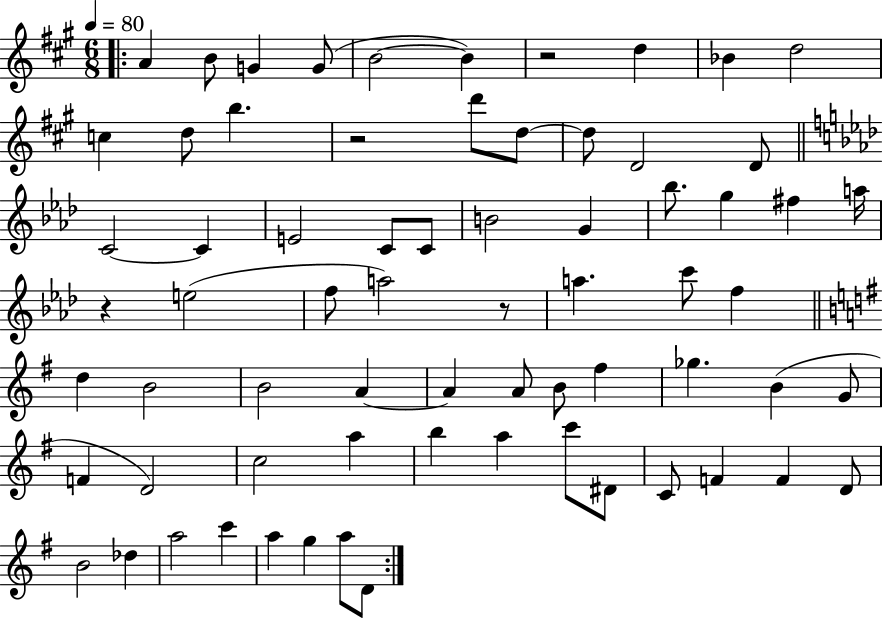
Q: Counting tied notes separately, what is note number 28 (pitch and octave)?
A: A5